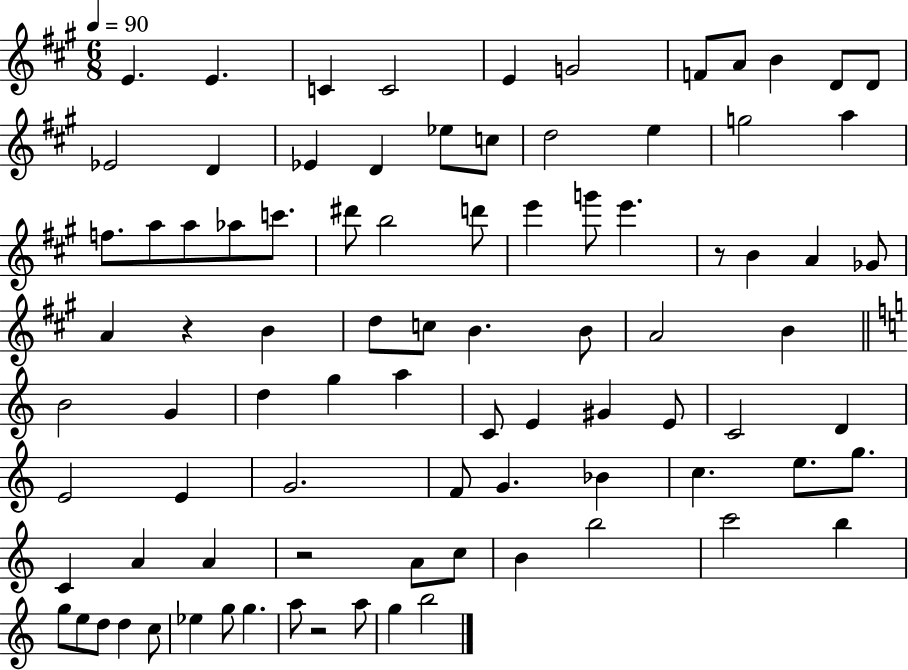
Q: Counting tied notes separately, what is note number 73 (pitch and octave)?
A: G5